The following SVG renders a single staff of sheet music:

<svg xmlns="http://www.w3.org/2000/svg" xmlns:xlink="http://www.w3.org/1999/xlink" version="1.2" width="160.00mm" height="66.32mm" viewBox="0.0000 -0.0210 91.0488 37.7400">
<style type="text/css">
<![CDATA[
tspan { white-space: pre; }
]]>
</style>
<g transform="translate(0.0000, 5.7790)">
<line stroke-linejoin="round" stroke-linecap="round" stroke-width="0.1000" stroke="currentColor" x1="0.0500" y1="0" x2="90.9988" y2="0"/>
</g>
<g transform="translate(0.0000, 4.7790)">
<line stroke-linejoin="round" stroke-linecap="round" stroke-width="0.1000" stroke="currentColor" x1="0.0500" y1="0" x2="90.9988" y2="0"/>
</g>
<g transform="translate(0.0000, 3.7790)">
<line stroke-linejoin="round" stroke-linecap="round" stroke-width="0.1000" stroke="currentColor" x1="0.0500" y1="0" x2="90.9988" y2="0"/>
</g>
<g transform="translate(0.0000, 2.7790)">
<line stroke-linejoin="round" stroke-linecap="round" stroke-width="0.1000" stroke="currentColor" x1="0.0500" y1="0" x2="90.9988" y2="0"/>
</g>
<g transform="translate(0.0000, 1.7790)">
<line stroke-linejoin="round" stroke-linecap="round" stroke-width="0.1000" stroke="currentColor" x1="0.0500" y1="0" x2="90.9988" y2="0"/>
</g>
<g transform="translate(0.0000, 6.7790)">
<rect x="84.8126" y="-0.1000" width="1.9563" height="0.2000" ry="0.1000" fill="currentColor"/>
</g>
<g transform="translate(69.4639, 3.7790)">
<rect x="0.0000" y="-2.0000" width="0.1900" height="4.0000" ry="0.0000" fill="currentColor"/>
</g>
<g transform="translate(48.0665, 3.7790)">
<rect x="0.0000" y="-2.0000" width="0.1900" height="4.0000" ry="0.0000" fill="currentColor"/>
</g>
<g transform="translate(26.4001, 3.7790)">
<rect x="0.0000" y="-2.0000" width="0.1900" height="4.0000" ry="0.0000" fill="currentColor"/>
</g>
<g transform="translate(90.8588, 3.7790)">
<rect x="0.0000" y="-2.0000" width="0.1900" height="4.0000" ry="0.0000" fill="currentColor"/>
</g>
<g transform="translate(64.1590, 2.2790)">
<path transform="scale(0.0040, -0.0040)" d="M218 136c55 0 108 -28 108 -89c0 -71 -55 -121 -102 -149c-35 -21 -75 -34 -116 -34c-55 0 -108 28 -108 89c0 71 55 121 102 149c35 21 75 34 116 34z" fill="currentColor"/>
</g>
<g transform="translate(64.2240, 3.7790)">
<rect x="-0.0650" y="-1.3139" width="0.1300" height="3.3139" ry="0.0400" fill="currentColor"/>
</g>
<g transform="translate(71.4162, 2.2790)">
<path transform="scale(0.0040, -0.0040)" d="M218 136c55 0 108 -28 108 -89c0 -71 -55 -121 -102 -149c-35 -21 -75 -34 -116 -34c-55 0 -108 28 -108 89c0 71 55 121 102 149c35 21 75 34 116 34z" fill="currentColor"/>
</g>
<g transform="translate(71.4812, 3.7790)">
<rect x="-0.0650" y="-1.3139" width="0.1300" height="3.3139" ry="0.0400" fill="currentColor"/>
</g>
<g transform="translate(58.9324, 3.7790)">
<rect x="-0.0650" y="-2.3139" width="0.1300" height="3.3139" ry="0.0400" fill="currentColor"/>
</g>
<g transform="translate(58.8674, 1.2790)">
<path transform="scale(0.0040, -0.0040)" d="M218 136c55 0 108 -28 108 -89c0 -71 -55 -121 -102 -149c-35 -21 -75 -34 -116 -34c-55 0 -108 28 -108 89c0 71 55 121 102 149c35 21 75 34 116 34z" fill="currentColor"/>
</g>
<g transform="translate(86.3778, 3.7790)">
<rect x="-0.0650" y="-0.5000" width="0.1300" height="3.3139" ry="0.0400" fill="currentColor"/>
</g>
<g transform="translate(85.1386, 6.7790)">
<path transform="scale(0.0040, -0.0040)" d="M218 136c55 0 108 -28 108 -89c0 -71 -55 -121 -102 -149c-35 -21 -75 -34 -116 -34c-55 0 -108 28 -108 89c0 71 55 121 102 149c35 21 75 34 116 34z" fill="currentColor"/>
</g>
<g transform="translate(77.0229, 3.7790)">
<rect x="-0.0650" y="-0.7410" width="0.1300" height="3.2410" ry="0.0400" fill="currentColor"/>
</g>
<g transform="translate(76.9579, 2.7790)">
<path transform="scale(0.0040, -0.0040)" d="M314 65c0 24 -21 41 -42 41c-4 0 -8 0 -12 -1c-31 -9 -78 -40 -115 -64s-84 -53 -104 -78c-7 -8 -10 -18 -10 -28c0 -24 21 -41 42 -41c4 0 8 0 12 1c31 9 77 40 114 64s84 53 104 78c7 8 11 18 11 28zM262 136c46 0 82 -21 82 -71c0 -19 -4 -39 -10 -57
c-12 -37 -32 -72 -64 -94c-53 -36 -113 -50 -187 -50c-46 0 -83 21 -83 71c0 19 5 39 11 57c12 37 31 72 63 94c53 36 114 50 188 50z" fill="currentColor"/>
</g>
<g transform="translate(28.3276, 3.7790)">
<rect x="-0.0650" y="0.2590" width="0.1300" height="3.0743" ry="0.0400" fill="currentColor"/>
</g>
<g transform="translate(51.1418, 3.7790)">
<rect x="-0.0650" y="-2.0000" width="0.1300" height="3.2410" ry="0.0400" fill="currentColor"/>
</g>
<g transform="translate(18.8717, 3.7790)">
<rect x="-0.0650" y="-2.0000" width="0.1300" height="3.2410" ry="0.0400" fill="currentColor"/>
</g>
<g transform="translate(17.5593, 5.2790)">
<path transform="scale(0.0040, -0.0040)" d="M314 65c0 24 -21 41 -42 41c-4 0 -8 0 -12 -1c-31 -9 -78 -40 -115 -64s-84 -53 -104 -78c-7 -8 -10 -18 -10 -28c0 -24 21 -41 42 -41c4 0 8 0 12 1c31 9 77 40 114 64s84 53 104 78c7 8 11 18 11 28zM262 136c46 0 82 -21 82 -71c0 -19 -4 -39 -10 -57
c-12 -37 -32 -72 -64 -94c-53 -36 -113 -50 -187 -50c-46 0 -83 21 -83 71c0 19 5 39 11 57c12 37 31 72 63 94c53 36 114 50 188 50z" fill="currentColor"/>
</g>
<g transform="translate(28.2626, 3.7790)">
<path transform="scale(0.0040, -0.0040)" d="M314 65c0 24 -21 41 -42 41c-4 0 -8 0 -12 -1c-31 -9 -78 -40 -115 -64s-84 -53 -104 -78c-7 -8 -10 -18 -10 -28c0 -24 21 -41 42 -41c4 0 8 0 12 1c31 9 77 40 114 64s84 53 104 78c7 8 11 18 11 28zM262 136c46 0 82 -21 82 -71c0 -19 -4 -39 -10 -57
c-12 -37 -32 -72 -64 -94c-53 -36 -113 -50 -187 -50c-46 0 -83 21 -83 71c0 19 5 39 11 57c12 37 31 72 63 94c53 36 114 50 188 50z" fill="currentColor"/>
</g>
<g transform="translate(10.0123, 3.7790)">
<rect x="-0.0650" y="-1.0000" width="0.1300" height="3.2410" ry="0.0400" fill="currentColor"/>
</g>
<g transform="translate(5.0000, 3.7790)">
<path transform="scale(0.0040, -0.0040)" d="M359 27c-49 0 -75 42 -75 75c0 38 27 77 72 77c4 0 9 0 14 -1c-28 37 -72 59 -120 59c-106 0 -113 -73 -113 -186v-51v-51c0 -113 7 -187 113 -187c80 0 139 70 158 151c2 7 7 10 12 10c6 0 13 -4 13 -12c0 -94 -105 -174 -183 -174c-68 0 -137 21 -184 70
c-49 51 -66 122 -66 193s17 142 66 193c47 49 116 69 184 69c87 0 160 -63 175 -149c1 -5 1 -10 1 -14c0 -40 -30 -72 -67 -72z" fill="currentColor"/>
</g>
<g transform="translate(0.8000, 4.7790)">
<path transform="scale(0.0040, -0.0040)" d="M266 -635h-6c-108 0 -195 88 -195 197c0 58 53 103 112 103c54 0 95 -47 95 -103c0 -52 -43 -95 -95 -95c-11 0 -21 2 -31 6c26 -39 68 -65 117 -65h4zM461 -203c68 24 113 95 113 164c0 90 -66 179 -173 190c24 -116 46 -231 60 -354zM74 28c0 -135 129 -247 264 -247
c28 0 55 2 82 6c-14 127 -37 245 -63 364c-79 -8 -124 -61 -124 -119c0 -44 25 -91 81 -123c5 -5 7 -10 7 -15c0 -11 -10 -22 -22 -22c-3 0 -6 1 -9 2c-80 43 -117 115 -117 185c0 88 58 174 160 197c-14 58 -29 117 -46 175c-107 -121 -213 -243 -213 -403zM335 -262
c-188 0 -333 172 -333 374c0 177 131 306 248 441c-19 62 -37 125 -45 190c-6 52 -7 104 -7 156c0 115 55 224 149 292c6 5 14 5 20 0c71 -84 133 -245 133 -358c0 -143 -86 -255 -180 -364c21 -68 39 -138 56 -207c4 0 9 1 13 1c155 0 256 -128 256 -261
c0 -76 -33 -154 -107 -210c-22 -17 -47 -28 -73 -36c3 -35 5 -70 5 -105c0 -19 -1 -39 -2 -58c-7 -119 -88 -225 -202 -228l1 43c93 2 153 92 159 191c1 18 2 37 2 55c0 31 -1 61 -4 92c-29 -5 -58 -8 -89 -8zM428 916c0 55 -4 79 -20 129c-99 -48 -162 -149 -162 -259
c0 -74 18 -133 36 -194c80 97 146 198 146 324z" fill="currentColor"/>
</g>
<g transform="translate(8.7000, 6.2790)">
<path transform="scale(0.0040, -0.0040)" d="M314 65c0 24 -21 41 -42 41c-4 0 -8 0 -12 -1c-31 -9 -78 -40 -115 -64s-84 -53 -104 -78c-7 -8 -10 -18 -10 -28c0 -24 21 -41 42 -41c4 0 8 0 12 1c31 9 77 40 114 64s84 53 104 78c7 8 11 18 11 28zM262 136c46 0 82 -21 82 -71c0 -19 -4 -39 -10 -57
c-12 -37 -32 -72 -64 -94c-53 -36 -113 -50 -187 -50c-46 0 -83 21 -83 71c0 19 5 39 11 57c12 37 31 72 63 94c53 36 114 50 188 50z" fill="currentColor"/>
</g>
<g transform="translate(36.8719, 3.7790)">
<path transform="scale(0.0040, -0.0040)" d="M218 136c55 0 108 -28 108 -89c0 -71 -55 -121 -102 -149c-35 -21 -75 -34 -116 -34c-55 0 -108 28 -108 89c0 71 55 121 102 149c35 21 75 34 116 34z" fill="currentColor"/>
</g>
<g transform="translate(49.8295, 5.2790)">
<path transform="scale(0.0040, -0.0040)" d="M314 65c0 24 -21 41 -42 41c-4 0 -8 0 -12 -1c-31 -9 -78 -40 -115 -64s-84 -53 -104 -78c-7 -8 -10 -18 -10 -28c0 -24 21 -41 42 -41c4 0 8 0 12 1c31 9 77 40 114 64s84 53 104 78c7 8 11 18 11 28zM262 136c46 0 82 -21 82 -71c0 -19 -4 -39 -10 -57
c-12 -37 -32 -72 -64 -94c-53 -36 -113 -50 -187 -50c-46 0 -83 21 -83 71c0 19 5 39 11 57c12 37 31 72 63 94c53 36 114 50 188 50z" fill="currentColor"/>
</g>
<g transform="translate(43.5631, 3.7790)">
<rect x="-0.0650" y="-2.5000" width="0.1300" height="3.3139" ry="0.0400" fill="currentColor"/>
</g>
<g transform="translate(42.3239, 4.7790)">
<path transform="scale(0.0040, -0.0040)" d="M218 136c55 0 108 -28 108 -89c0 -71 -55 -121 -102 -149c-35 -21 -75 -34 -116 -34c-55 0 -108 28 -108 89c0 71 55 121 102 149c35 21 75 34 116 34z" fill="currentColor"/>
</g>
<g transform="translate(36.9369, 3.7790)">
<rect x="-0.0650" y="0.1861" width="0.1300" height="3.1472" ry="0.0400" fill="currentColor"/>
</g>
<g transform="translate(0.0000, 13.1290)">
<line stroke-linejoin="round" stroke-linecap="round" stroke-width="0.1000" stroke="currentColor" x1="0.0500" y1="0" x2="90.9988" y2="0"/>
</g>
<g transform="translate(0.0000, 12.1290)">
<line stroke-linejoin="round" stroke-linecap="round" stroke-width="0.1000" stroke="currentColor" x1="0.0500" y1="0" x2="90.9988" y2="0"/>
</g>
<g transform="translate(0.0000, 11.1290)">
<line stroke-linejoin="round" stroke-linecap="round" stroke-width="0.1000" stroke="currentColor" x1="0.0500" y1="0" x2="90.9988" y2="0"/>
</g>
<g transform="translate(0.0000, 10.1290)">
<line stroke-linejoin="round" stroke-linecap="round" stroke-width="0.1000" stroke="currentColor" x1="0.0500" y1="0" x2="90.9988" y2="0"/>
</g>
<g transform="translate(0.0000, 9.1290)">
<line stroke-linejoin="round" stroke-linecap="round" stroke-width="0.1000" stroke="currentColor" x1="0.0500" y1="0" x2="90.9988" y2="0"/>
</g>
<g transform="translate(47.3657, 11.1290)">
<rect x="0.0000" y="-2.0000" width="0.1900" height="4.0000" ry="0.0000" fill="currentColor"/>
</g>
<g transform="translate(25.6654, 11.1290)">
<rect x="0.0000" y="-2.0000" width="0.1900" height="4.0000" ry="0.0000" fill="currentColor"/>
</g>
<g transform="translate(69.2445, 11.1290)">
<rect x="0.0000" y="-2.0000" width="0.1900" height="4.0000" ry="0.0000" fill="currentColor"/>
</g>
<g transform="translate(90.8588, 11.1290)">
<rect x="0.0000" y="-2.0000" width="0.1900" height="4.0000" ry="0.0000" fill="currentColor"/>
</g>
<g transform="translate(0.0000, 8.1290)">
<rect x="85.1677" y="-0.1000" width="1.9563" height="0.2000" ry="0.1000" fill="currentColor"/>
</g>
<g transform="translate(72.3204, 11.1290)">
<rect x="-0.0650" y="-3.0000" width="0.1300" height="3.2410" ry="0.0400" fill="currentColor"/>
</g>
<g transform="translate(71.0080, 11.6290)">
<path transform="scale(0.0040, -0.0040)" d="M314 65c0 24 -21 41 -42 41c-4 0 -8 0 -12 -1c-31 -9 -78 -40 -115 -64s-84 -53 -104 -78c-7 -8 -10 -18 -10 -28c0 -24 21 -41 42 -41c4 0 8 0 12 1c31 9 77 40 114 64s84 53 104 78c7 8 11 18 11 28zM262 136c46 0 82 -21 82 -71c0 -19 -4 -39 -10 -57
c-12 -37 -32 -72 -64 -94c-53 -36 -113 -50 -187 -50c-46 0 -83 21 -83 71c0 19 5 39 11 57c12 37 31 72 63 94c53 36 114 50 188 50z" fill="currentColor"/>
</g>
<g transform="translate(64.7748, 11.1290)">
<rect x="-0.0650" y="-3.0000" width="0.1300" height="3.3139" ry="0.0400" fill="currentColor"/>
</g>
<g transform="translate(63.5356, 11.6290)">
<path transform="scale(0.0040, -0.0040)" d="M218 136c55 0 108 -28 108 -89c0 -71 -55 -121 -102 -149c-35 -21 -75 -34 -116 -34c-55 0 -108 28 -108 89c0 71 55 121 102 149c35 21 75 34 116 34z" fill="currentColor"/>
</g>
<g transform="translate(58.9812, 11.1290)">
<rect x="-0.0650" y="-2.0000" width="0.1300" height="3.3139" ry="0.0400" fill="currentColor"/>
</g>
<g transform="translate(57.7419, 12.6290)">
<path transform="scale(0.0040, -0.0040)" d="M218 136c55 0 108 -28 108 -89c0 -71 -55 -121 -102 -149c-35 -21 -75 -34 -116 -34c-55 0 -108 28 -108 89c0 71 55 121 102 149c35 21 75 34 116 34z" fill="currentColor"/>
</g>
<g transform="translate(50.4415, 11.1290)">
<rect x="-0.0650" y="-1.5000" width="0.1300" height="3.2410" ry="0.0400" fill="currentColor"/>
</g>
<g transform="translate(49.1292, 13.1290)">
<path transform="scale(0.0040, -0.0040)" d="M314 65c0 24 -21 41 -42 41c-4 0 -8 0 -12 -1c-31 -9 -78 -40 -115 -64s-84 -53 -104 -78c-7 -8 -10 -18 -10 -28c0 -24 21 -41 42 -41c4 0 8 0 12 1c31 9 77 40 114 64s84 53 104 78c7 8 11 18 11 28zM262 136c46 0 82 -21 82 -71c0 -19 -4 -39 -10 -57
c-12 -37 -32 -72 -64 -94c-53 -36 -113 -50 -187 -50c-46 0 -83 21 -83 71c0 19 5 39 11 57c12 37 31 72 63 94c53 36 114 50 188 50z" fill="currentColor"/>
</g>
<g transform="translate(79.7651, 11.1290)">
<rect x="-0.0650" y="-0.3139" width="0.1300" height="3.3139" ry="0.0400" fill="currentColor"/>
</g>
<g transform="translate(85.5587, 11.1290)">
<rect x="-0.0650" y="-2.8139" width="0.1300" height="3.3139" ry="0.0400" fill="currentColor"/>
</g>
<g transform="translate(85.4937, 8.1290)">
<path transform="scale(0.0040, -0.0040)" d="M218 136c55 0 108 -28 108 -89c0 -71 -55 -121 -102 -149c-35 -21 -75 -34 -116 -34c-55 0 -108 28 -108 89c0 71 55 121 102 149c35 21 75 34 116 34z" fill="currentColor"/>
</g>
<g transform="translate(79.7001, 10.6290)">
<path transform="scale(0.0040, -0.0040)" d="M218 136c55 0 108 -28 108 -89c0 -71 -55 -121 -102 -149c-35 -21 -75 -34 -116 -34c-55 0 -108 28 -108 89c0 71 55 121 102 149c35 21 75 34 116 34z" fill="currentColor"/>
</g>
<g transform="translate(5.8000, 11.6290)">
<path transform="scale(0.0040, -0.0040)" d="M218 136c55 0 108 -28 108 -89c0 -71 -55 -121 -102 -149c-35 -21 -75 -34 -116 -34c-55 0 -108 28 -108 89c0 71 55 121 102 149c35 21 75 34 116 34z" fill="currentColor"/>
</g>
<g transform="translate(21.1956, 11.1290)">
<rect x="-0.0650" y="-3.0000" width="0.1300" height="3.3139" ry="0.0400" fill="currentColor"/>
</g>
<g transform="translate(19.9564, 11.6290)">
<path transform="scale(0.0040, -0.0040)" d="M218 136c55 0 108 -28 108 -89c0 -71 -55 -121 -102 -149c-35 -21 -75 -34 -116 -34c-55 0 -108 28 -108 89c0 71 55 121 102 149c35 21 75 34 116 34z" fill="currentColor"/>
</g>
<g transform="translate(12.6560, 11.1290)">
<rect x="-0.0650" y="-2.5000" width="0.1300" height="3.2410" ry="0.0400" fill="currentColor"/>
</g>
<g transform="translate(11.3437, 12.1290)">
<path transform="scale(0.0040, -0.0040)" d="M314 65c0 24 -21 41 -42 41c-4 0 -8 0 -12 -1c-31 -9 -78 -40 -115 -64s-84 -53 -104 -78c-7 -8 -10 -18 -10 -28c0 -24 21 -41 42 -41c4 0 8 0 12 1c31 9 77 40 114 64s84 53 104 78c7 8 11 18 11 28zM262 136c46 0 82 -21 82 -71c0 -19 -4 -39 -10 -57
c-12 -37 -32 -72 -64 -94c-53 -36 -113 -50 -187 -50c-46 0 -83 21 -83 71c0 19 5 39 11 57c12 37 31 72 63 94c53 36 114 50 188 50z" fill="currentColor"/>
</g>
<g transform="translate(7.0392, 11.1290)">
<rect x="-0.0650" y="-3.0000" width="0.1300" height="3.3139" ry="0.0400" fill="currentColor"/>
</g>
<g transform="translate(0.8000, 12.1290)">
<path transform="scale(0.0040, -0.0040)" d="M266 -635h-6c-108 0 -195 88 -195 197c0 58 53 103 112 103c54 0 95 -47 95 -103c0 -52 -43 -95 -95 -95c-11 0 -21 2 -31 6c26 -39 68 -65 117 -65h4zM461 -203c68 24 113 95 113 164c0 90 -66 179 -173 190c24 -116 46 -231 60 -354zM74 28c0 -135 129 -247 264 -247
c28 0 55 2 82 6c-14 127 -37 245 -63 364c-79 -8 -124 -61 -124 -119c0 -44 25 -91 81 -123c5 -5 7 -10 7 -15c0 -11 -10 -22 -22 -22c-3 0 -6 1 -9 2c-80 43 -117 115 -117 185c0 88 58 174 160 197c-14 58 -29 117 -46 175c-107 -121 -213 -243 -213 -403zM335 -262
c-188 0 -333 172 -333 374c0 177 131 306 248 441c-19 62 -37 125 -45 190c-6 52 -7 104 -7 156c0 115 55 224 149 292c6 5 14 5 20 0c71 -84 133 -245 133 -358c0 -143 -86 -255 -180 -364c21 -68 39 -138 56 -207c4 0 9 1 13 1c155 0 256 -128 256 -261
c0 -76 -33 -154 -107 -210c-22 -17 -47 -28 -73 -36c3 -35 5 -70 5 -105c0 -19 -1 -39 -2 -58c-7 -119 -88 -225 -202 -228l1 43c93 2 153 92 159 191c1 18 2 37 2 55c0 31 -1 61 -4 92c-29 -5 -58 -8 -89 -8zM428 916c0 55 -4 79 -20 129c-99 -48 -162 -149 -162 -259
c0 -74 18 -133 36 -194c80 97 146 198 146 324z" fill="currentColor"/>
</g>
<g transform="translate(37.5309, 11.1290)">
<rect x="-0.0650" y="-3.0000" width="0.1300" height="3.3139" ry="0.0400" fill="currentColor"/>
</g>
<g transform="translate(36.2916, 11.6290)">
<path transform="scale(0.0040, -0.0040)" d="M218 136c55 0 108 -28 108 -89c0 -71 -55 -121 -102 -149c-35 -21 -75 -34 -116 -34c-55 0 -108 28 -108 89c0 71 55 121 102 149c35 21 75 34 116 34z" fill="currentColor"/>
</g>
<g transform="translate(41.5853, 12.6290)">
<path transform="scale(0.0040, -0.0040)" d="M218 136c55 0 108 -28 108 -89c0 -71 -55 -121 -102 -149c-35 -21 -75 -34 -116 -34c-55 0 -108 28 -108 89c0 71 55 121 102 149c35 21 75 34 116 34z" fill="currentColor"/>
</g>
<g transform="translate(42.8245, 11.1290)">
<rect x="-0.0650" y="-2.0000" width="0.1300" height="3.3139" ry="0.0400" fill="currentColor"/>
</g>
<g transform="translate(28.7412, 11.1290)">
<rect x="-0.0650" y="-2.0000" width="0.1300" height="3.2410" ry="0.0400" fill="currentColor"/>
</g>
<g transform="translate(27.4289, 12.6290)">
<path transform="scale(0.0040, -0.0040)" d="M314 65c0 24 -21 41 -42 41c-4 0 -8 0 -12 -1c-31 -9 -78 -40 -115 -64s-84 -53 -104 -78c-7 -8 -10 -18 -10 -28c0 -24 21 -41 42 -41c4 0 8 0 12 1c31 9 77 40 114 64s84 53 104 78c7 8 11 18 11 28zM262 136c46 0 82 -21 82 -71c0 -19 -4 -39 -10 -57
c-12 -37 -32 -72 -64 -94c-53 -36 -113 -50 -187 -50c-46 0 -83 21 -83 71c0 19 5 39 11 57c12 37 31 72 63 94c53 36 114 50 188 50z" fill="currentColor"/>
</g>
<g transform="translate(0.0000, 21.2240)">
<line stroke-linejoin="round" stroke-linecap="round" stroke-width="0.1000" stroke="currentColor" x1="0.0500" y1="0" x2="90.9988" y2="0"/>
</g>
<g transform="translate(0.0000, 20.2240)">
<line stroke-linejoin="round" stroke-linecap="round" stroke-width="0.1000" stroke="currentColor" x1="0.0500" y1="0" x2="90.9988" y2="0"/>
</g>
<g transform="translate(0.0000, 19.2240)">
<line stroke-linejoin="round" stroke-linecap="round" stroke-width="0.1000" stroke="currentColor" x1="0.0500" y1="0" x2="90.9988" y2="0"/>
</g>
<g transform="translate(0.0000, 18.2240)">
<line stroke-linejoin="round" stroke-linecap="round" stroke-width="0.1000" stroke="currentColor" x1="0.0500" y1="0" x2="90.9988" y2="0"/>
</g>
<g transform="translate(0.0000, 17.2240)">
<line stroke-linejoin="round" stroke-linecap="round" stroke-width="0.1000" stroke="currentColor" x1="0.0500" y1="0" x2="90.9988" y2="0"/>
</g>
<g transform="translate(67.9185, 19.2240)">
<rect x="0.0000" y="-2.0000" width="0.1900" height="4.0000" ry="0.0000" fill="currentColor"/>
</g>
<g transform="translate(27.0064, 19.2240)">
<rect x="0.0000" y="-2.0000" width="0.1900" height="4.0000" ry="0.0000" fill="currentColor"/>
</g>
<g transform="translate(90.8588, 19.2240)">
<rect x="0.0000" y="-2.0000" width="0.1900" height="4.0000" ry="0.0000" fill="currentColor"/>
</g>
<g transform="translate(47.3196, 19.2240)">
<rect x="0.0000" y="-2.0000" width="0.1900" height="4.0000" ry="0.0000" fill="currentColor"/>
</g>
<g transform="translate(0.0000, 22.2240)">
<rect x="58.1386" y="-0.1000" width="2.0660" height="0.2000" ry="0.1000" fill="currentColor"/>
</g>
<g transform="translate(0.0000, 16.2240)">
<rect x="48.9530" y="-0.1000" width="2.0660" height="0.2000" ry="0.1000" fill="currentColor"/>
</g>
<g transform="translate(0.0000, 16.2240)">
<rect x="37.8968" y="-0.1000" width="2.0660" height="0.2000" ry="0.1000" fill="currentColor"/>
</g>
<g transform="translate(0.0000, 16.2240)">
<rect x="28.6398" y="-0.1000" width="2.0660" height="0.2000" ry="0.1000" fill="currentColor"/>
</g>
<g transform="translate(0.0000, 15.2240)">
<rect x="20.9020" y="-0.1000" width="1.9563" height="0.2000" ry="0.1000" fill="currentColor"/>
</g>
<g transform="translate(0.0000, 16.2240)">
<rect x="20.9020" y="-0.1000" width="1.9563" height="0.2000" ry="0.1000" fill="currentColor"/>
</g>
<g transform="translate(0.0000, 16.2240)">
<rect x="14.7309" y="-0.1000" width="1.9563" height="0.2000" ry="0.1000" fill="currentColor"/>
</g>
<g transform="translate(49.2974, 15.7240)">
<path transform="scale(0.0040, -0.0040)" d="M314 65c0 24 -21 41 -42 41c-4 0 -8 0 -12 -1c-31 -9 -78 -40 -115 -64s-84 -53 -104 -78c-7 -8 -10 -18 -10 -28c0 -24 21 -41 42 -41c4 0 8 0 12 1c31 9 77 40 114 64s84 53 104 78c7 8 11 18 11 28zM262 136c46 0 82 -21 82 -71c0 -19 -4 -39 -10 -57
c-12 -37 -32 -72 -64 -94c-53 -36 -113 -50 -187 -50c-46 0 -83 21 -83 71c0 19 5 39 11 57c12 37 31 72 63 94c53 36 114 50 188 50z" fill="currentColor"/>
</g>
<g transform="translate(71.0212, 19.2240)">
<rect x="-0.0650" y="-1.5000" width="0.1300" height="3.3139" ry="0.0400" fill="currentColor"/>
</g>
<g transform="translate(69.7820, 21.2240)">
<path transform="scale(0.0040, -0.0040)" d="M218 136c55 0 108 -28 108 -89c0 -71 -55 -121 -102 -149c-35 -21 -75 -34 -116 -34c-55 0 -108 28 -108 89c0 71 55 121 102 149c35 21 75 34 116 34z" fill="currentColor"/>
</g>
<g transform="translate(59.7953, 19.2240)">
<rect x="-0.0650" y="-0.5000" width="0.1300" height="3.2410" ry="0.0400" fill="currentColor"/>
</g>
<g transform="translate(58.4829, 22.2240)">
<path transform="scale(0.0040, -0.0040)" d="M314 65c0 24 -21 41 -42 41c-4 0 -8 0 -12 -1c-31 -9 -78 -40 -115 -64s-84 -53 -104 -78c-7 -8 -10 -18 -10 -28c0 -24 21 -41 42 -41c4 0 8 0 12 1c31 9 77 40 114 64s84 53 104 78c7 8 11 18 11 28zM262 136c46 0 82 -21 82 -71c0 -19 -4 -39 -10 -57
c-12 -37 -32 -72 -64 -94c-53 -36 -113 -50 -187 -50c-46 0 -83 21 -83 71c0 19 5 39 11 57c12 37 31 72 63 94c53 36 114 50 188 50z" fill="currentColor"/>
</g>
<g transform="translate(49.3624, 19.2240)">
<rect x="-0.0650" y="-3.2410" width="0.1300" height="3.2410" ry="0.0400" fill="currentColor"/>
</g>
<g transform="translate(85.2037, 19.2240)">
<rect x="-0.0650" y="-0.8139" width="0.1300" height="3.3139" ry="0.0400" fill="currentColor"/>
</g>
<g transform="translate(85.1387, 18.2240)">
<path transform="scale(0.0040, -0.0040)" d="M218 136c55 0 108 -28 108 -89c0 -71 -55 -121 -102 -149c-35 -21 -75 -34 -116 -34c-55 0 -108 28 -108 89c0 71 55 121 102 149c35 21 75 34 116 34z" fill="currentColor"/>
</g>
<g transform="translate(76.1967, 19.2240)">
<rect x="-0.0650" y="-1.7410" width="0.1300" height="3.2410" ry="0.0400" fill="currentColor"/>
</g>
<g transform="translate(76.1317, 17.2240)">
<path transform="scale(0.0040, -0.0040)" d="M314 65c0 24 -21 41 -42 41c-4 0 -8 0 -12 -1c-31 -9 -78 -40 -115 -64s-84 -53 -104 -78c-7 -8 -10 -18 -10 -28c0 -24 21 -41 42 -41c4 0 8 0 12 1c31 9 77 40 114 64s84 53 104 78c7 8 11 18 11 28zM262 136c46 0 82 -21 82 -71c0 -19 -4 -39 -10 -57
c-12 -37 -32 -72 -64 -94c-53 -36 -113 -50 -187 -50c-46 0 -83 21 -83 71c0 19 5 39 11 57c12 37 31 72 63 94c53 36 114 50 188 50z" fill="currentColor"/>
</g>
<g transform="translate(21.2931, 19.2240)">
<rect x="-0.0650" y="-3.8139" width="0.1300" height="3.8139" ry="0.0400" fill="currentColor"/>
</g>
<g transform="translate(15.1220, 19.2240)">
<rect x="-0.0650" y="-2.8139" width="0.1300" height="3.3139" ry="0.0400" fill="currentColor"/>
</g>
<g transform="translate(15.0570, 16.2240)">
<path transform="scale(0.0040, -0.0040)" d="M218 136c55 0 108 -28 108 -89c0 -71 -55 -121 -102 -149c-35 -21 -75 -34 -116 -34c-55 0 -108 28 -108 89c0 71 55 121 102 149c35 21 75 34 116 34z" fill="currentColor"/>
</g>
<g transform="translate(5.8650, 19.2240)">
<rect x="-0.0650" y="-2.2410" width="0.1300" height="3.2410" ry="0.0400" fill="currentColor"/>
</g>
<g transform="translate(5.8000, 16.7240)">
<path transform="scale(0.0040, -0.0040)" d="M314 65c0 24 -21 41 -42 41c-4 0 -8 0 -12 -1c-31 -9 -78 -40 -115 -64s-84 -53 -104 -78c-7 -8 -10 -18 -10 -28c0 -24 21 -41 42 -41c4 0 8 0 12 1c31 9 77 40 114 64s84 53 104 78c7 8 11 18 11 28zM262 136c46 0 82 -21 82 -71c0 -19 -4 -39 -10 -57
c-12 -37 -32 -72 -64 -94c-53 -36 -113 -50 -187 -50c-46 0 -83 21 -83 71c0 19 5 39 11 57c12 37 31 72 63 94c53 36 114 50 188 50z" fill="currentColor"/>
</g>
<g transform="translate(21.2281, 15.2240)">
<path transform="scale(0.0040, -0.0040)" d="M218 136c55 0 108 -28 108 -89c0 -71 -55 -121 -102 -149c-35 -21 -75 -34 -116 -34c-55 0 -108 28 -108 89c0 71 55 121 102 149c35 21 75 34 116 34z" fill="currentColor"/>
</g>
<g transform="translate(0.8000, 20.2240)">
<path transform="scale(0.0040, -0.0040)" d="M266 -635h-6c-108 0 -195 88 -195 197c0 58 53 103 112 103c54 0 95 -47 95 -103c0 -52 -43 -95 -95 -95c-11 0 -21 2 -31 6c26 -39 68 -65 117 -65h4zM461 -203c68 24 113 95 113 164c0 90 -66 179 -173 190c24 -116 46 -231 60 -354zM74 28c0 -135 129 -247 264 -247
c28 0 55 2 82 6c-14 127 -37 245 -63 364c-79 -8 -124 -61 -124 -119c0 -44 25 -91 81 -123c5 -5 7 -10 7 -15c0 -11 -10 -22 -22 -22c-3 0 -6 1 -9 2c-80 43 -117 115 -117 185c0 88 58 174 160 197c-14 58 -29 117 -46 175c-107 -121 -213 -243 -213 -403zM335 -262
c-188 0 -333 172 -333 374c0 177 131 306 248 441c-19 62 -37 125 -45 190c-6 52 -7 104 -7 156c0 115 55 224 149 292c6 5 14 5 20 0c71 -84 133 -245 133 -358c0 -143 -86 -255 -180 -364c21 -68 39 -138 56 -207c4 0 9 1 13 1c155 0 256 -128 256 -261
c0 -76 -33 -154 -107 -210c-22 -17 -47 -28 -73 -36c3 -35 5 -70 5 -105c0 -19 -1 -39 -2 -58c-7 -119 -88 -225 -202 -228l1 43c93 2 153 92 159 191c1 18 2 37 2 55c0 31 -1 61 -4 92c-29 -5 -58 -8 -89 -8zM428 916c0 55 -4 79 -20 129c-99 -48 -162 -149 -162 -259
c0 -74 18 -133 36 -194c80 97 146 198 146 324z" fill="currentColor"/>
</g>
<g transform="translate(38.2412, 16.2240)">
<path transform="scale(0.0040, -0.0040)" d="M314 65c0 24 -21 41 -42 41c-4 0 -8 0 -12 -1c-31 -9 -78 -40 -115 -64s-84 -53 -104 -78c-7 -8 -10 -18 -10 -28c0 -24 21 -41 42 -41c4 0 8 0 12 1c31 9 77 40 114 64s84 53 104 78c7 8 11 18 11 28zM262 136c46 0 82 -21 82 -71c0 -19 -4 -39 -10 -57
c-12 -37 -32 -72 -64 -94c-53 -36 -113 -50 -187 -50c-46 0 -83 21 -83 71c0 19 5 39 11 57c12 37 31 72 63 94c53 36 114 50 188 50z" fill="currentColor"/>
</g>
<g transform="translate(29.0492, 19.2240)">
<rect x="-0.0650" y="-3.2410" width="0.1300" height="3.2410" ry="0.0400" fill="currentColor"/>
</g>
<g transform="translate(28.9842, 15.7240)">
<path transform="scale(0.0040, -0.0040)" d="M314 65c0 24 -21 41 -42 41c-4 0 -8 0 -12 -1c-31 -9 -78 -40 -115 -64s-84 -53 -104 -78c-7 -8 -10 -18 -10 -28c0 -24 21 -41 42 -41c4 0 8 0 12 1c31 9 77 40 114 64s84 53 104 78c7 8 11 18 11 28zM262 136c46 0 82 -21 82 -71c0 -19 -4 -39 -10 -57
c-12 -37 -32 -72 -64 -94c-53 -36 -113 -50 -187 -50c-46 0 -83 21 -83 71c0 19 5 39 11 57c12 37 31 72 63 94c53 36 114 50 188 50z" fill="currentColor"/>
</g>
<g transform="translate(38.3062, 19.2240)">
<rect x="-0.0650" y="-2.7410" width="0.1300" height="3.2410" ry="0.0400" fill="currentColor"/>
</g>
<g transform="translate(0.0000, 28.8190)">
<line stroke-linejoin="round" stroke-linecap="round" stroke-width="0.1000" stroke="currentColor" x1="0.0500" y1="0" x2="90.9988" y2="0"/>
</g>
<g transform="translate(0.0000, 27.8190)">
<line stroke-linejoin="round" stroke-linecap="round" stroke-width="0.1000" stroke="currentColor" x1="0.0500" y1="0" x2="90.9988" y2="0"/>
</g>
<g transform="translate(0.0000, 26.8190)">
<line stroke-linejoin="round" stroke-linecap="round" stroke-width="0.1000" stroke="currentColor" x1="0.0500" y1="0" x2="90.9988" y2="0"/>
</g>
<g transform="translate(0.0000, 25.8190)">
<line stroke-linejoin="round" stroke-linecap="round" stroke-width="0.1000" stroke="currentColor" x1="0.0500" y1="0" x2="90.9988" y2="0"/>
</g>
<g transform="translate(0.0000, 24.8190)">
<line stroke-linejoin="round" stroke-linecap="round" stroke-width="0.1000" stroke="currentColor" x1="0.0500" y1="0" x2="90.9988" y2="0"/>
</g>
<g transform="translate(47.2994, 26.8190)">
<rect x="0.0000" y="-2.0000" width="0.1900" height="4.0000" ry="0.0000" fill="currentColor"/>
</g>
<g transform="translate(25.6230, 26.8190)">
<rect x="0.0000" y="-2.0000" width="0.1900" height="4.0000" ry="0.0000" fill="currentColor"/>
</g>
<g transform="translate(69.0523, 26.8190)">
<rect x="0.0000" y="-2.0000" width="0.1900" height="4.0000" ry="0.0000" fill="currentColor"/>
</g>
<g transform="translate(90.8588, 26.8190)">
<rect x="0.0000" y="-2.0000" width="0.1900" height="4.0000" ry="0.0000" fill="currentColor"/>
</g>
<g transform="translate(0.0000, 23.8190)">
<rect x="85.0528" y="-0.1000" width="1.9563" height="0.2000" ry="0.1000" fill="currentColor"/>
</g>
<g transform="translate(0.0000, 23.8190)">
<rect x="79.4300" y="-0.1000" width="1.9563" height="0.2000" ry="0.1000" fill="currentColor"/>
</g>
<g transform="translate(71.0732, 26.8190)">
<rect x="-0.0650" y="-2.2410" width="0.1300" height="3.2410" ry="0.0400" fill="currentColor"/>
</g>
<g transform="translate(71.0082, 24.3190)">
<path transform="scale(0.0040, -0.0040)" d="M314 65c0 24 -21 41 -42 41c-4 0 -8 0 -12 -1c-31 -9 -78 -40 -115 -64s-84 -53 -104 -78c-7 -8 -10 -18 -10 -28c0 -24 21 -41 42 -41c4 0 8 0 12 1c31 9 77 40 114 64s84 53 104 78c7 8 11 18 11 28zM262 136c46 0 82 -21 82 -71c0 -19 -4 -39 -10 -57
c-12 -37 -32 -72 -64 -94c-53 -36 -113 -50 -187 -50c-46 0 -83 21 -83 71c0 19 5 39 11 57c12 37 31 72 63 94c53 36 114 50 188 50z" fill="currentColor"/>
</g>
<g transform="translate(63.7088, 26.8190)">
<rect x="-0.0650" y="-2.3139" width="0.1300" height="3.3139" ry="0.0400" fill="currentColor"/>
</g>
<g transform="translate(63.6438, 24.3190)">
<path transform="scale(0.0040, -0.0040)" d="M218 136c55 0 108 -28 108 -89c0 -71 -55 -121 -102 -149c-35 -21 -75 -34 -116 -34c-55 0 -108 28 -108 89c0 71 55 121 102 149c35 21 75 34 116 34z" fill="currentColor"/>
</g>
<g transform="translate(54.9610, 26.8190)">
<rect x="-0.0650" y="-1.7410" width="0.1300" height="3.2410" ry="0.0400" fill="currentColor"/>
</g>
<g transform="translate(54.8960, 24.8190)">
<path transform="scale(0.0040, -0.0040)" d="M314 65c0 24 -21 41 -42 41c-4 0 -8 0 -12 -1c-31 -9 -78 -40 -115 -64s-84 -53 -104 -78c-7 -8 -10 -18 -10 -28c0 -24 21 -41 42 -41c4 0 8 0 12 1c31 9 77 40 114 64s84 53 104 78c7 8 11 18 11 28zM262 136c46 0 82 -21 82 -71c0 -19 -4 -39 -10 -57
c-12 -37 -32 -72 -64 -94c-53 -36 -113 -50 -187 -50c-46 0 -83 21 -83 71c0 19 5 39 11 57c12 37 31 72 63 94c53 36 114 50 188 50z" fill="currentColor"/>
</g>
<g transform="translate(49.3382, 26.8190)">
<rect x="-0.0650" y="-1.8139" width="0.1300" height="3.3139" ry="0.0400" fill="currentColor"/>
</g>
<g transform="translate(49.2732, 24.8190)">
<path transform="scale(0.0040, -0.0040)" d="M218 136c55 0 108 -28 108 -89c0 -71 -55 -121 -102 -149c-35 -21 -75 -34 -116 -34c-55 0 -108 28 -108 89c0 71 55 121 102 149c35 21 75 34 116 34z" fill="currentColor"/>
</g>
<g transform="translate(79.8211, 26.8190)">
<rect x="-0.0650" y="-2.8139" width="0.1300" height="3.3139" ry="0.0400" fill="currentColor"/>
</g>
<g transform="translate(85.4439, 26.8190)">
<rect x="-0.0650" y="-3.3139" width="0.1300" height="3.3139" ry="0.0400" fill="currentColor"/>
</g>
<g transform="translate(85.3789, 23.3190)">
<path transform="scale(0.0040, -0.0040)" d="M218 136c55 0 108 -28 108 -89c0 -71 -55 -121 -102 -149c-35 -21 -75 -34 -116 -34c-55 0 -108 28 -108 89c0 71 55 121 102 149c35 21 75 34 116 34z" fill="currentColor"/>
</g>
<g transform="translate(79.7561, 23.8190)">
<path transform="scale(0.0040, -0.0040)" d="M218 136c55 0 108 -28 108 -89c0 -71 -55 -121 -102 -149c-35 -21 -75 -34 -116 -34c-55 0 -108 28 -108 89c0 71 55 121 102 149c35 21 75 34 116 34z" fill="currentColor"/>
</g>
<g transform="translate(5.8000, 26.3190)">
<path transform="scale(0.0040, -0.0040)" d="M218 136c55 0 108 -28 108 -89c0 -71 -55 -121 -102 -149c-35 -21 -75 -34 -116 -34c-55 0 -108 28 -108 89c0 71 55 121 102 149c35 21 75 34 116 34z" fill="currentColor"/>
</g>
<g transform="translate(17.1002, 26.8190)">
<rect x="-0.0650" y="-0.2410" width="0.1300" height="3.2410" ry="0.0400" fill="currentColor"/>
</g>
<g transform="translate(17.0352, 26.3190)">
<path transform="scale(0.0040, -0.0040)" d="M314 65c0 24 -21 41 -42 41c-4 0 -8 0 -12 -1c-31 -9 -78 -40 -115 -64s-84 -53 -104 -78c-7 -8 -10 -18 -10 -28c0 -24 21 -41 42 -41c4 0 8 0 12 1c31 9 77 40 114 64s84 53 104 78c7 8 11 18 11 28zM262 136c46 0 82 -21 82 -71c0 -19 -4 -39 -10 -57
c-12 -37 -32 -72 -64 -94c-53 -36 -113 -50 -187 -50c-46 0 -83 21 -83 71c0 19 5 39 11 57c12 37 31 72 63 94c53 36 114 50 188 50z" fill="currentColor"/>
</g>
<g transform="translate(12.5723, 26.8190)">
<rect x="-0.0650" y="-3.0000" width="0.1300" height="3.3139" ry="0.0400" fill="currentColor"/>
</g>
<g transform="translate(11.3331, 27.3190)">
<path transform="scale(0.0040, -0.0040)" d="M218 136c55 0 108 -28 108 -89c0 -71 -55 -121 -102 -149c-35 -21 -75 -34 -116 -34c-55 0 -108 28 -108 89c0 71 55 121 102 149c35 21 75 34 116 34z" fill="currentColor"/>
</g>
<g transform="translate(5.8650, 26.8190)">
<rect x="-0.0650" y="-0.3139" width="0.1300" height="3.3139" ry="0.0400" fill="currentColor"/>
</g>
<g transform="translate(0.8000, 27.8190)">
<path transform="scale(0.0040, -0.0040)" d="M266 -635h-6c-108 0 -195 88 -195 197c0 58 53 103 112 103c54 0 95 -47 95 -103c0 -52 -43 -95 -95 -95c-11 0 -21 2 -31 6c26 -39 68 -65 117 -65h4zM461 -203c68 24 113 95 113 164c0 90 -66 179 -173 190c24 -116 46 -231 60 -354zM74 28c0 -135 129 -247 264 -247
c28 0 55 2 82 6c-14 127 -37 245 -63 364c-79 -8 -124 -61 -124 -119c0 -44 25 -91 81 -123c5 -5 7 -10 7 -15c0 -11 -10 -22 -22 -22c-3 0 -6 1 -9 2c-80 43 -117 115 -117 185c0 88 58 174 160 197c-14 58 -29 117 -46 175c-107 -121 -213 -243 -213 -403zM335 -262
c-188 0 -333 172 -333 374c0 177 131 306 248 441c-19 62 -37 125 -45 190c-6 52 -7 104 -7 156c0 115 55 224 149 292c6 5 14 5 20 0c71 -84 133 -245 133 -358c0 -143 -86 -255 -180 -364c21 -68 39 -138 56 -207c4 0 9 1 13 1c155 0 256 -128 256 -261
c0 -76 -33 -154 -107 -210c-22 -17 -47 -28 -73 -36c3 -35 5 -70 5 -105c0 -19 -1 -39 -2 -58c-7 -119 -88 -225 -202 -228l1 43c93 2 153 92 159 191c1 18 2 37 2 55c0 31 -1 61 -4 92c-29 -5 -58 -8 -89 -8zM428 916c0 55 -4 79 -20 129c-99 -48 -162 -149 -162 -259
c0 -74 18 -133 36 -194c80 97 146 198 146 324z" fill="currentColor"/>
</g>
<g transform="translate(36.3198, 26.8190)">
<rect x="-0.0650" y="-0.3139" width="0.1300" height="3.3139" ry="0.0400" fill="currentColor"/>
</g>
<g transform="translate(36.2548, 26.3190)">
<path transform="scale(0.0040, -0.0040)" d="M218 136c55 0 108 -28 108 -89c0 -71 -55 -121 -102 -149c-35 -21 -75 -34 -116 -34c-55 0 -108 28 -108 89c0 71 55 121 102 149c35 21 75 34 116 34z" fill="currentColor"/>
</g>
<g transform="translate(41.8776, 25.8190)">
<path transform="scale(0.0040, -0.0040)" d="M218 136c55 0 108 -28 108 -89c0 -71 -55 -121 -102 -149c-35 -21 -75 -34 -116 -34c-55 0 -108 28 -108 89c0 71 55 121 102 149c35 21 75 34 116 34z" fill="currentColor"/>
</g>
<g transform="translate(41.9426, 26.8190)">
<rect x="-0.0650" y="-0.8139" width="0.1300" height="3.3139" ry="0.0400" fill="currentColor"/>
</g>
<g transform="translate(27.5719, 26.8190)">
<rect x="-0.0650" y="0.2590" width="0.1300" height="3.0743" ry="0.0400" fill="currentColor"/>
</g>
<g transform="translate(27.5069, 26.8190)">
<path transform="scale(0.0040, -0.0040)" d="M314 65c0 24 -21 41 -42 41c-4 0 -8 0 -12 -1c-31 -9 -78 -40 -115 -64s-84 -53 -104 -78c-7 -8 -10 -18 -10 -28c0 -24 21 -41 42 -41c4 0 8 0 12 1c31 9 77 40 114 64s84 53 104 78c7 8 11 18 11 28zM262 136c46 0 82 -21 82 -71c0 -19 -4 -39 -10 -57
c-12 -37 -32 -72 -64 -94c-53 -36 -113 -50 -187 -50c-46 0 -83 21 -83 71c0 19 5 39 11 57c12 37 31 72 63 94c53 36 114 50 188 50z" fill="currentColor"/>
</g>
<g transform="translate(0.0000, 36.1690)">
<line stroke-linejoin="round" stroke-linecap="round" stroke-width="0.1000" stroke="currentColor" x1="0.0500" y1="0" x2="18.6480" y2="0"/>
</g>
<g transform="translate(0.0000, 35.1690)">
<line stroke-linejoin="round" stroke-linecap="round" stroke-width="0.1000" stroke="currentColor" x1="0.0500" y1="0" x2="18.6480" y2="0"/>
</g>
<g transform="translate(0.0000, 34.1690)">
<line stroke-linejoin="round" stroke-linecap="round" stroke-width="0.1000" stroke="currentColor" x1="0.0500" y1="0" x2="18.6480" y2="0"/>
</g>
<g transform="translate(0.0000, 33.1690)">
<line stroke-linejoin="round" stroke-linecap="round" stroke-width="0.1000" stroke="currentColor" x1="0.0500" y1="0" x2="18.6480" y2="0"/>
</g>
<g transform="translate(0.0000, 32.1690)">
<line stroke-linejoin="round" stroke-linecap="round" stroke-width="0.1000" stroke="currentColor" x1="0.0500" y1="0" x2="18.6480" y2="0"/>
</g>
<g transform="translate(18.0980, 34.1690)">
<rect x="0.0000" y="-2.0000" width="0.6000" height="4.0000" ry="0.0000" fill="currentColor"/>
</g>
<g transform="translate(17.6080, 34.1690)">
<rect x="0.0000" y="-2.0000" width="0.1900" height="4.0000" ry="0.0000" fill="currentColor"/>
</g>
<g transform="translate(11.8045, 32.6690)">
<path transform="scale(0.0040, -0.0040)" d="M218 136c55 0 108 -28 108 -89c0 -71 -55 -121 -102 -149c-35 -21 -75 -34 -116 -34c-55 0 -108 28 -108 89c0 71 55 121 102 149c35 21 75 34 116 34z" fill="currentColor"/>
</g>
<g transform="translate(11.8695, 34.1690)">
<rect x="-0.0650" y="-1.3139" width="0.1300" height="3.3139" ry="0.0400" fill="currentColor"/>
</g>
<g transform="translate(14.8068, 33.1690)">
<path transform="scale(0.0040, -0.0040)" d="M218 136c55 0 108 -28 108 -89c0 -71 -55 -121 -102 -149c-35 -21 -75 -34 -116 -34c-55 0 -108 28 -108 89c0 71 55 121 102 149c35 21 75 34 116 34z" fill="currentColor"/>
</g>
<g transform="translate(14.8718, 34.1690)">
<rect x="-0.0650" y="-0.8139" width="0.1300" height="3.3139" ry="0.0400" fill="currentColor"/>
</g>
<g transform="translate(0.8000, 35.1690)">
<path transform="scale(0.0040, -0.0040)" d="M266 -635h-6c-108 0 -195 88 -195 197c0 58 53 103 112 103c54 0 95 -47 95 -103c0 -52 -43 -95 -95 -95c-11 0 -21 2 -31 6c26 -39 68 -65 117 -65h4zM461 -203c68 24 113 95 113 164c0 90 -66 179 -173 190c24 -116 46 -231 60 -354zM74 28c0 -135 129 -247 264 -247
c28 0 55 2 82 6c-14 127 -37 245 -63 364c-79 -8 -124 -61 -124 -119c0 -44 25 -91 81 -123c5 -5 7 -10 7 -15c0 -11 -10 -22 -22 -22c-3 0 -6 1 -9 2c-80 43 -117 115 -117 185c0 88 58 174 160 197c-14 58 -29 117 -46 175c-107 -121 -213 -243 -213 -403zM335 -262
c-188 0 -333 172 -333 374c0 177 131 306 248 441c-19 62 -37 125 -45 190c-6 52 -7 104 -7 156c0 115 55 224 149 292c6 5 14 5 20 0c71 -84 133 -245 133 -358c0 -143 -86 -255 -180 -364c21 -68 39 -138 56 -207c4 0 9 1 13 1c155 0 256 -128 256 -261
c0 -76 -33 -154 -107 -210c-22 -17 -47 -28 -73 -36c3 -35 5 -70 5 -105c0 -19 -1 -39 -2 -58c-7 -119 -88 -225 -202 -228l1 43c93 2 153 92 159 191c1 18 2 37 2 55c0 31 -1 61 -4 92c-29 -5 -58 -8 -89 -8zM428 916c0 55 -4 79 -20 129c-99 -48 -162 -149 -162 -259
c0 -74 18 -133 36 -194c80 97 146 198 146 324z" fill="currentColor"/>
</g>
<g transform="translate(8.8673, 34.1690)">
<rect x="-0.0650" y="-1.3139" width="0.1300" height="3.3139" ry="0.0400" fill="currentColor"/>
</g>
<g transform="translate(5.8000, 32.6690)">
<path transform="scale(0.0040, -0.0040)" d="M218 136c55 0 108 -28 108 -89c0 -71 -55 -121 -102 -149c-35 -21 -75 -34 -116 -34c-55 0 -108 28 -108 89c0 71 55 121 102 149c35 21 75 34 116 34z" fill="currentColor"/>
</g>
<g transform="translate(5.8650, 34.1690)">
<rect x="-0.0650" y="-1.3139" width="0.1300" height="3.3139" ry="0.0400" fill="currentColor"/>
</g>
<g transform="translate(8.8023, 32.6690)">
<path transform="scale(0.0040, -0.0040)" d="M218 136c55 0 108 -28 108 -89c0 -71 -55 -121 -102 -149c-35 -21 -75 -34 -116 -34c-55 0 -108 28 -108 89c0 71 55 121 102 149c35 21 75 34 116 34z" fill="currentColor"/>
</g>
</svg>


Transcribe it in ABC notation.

X:1
T:
M:C
L:1/8
K:C
D4 F4 | B4 B2 G2 | F4 g2 e2 | e2 d4 C2 |
A2 G4 A2 | F4 A2 F2 | E4 F2 A2 | A4 c2 a2 |
g4 a2 c'2 | b4 a4 | b4 C4 | E2 f4 d2 |
c2 A2 c4 | B4 c2 d2 | f2 f4 g2 | g4 a2 b2 |
e2 e2 e2 d2 |]